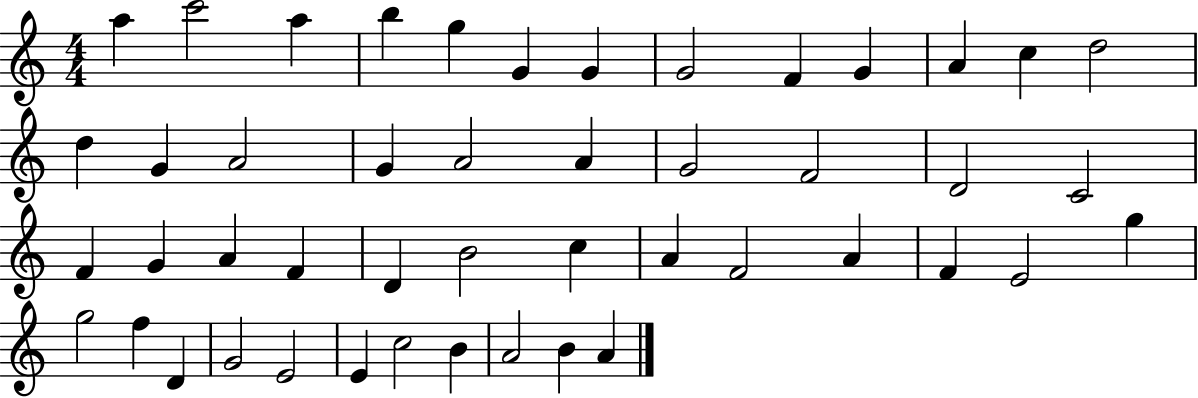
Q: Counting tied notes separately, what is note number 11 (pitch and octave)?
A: A4